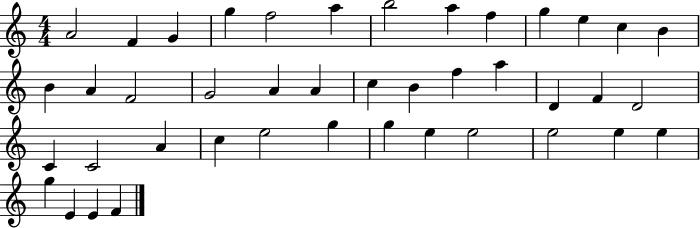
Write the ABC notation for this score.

X:1
T:
M:4/4
L:1/8
K:C
A4 F2 G2 | g2 f4 a2 | b4 a2 f2 | g2 e2 c2 B2 |
B2 A2 F4 | G4 A2 A2 | c2 B2 f2 a2 | D2 F2 D4 |
C2 C4 A2 | c2 e4 g2 | g2 e2 e4 | e4 e2 e2 |
g2 E2 E2 F2 |]